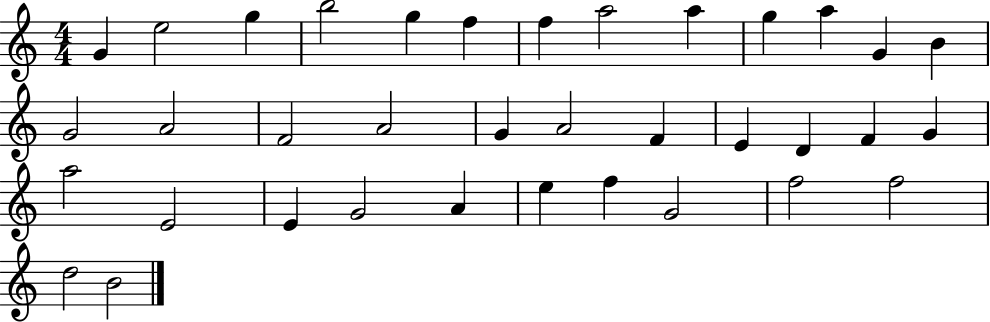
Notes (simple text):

G4/q E5/h G5/q B5/h G5/q F5/q F5/q A5/h A5/q G5/q A5/q G4/q B4/q G4/h A4/h F4/h A4/h G4/q A4/h F4/q E4/q D4/q F4/q G4/q A5/h E4/h E4/q G4/h A4/q E5/q F5/q G4/h F5/h F5/h D5/h B4/h